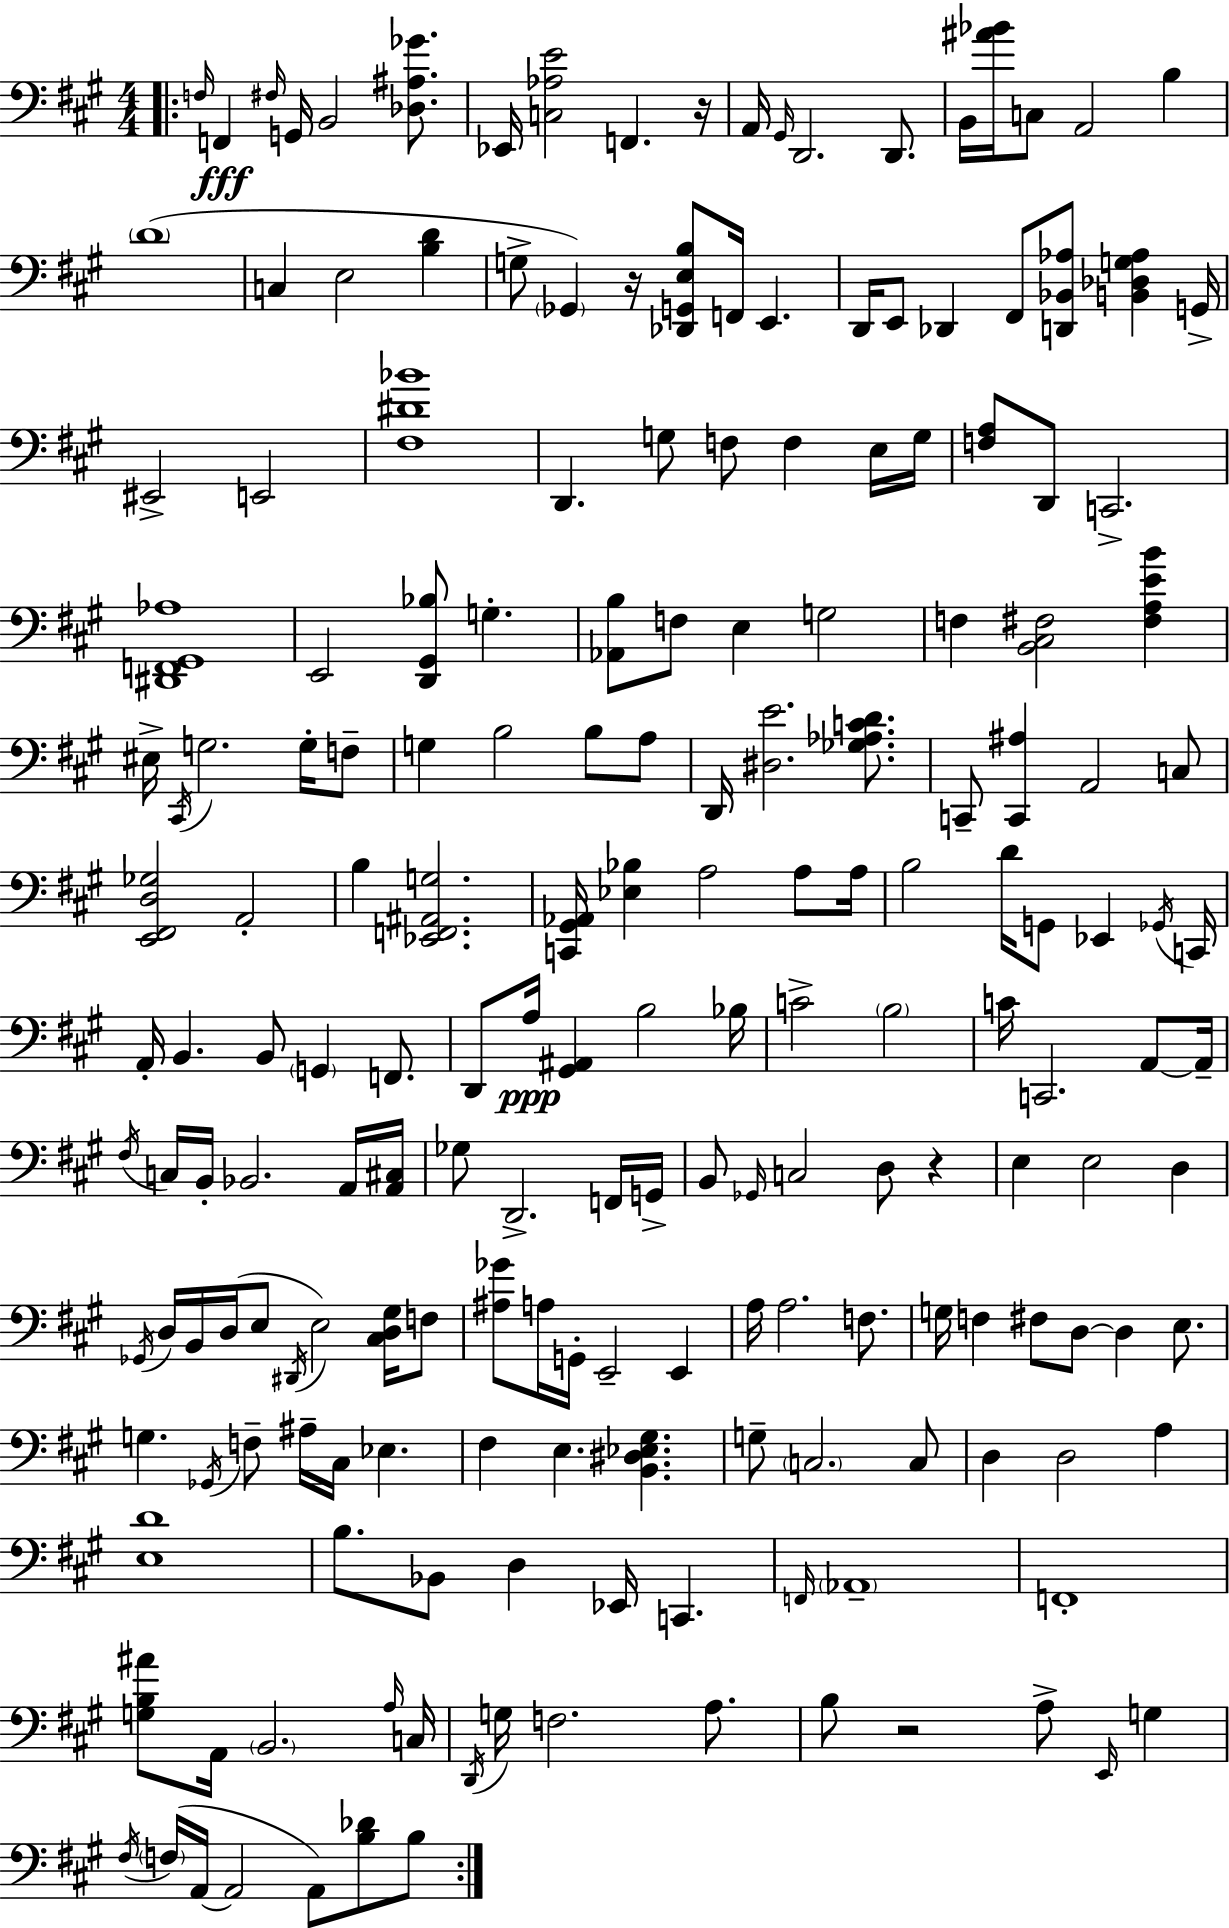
{F3/s} F2/q {F#3/s} G2/s B2/h [Db3,A#3,Gb4]/e. Eb2/s [C3,Ab3,E4]/h F2/q. R/s A2/s {G#2/s} D2/h. D2/e. B2/s [A#4,Bb4]/s C3/e A2/h B3/q D4/w C3/q E3/h [B3,D4]/q G3/e Gb2/q R/s [Db2,G2,E3,B3]/e F2/s E2/q. D2/s E2/e Db2/q F#2/e [D2,Bb2,Ab3]/e [B2,Db3,G3,Ab3]/q G2/s E#2/h E2/h [F#3,D#4,Bb4]/w D2/q. G3/e F3/e F3/q E3/s G3/s [F3,A3]/e D2/e C2/h. [D#2,F2,G#2,Ab3]/w E2/h [D2,G#2,Bb3]/e G3/q. [Ab2,B3]/e F3/e E3/q G3/h F3/q [B2,C#3,F#3]/h [F#3,A3,E4,B4]/q E#3/s {C#2/s} G3/h. G3/s F3/e G3/q B3/h B3/e A3/e D2/s [D#3,E4]/h. [Gb3,Ab3,C4,D4]/e. C2/e [C2,A#3]/q A2/h C3/e [E2,F#2,D3,Gb3]/h A2/h B3/q [Eb2,F2,A#2,G3]/h. [C2,G#2,Ab2]/s [Eb3,Bb3]/q A3/h A3/e A3/s B3/h D4/s G2/e Eb2/q {Gb2/s} C2/s A2/s B2/q. B2/e G2/q F2/e. D2/e A3/s [G#2,A#2]/q B3/h Bb3/s C4/h B3/h C4/s C2/h. A2/e A2/s {F#3/s} C3/s B2/s Bb2/h. A2/s [A2,C#3]/s Gb3/e D2/h. F2/s G2/s B2/e {Gb2/s} C3/h D3/e R/q E3/q E3/h D3/q {Gb2/s} D3/s B2/s D3/s E3/e {D#2/s} E3/h [C#3,D3,G#3]/s F3/e [A#3,Gb4]/e A3/s G2/s E2/h E2/q A3/s A3/h. F3/e. G3/s F3/q F#3/e D3/e D3/q E3/e. G3/q. {Gb2/s} F3/e A#3/s C#3/s Eb3/q. F#3/q E3/q. [B2,D#3,Eb3,G#3]/q. G3/e C3/h. C3/e D3/q D3/h A3/q [E3,D4]/w B3/e. Bb2/e D3/q Eb2/s C2/q. {F2/s} Ab2/w F2/w [G3,B3,A#4]/e A2/s B2/h. {A3/s} C3/s {D2/s} G3/s F3/h. A3/e. B3/e R/h A3/e {E2/s} G3/q {F#3/s} F3/s A2/s A2/h A2/e [B3,Db4]/e B3/e